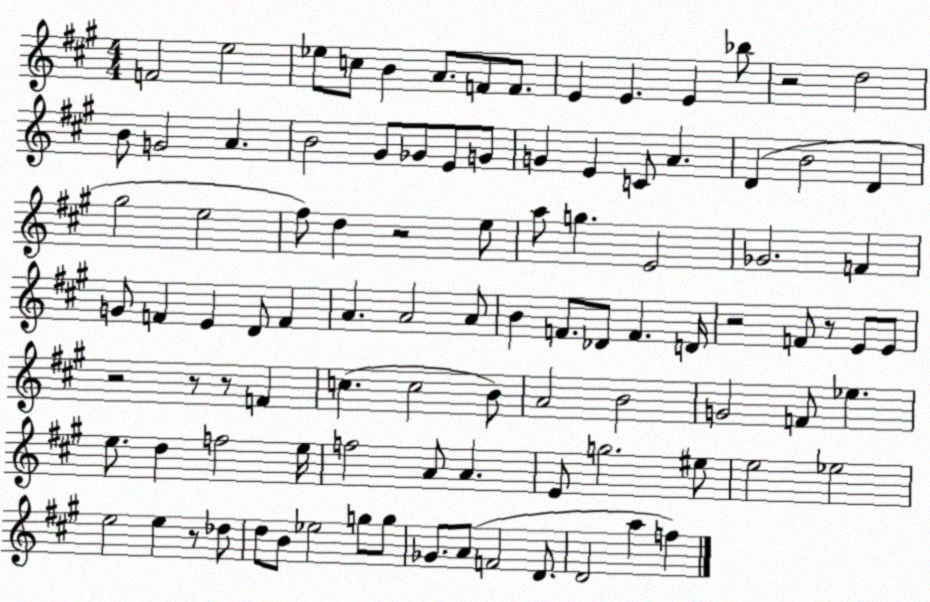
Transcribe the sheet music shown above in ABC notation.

X:1
T:
M:4/4
L:1/8
K:A
=F4 e4 | _e =c B2 A3/2 =F =F3/2 | E2 E3 E2 _b | z4 d4 |
B =G4 A3 | B4 G _G E =G | =G2 E2 =C A3 | (D2 B4 D2 |
g4 e4 | f) d2 z4 e | a =g3 E4 | _G6 =F2 |
=G =F2 E2 D =F2 | A3 A4 A | B2 =F3/2 _D =F3 =D/2 | z4 =F z E E |
z4 z z =F2 | (=c3 =c4 B) | A4 B4 | =G4 =F _e3 |
e3/2 d2 =f4 e/2 | =f4 A A3 | E =g6 ^e | e4 _e4 |
e4 e2 z _d | d B _e4 =g =g | _G3/2 (A =F4 D3/2 | D4 a2 =f2) |]